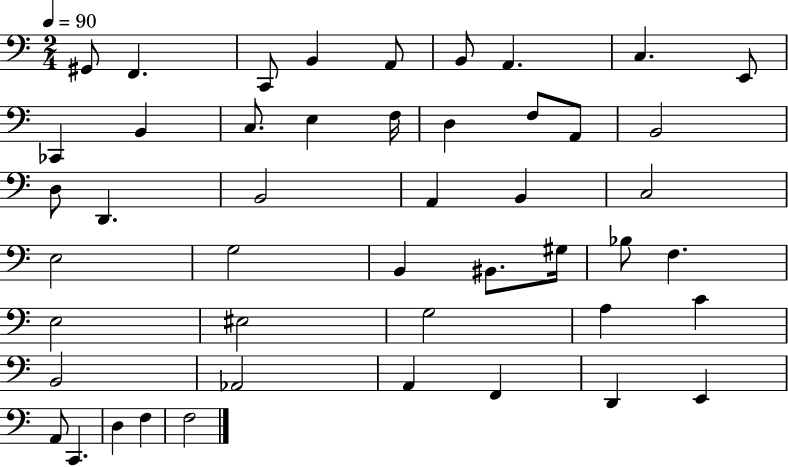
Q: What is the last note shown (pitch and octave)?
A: F3